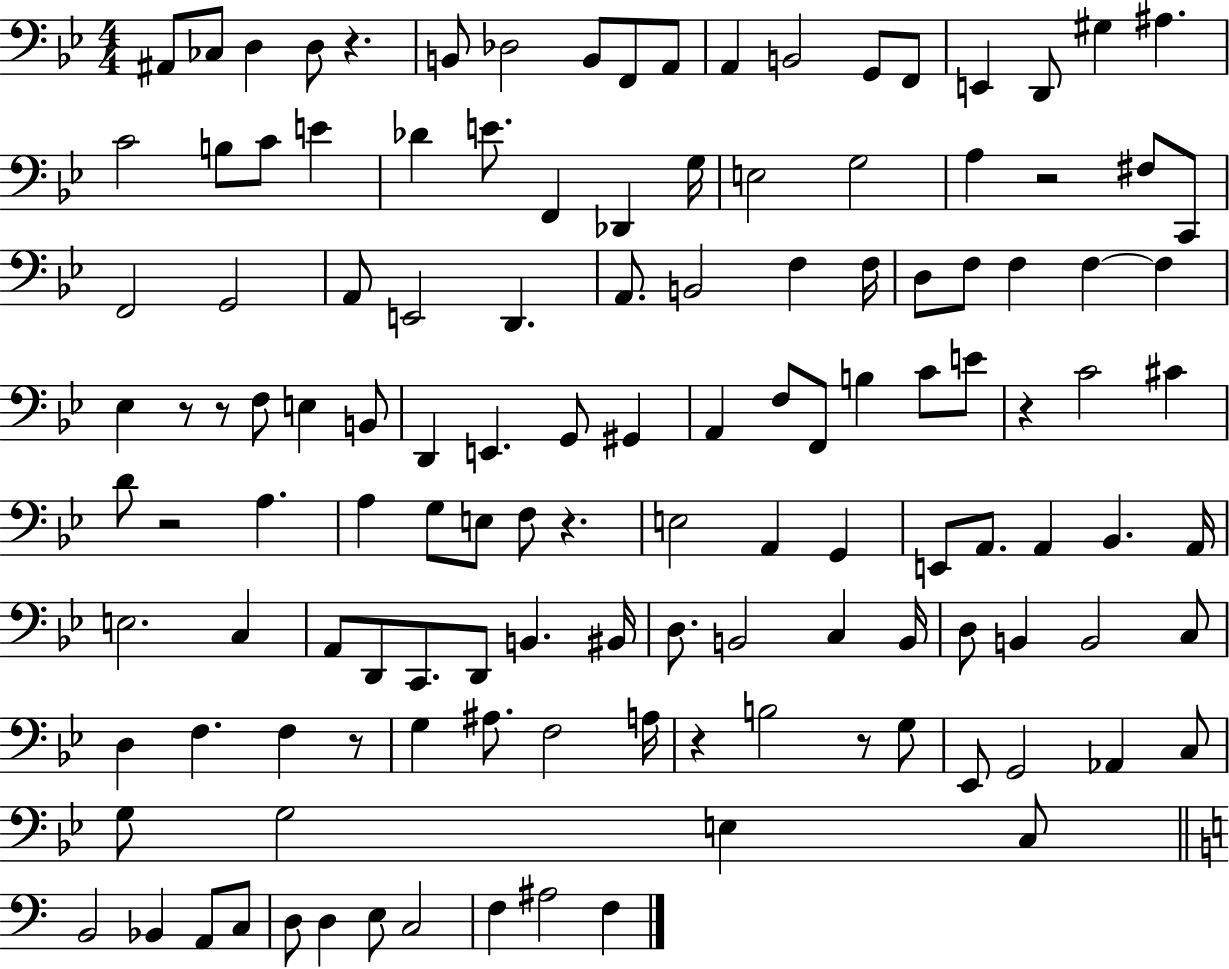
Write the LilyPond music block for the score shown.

{
  \clef bass
  \numericTimeSignature
  \time 4/4
  \key bes \major
  ais,8 ces8 d4 d8 r4. | b,8 des2 b,8 f,8 a,8 | a,4 b,2 g,8 f,8 | e,4 d,8 gis4 ais4. | \break c'2 b8 c'8 e'4 | des'4 e'8. f,4 des,4 g16 | e2 g2 | a4 r2 fis8 c,8 | \break f,2 g,2 | a,8 e,2 d,4. | a,8. b,2 f4 f16 | d8 f8 f4 f4~ f4 | \break ees4 r8 r8 f8 e4 b,8 | d,4 e,4. g,8 gis,4 | a,4 f8 f,8 b4 c'8 e'8 | r4 c'2 cis'4 | \break d'8 r2 a4. | a4 g8 e8 f8 r4. | e2 a,4 g,4 | e,8 a,8. a,4 bes,4. a,16 | \break e2. c4 | a,8 d,8 c,8. d,8 b,4. bis,16 | d8. b,2 c4 b,16 | d8 b,4 b,2 c8 | \break d4 f4. f4 r8 | g4 ais8. f2 a16 | r4 b2 r8 g8 | ees,8 g,2 aes,4 c8 | \break g8 g2 e4 c8 | \bar "||" \break \key c \major b,2 bes,4 a,8 c8 | d8 d4 e8 c2 | f4 ais2 f4 | \bar "|."
}